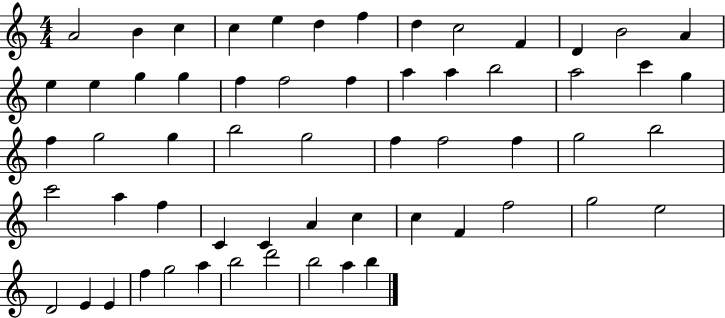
{
  \clef treble
  \numericTimeSignature
  \time 4/4
  \key c \major
  a'2 b'4 c''4 | c''4 e''4 d''4 f''4 | d''4 c''2 f'4 | d'4 b'2 a'4 | \break e''4 e''4 g''4 g''4 | f''4 f''2 f''4 | a''4 a''4 b''2 | a''2 c'''4 g''4 | \break f''4 g''2 g''4 | b''2 g''2 | f''4 f''2 f''4 | g''2 b''2 | \break c'''2 a''4 f''4 | c'4 c'4 a'4 c''4 | c''4 f'4 f''2 | g''2 e''2 | \break d'2 e'4 e'4 | f''4 g''2 a''4 | b''2 d'''2 | b''2 a''4 b''4 | \break \bar "|."
}